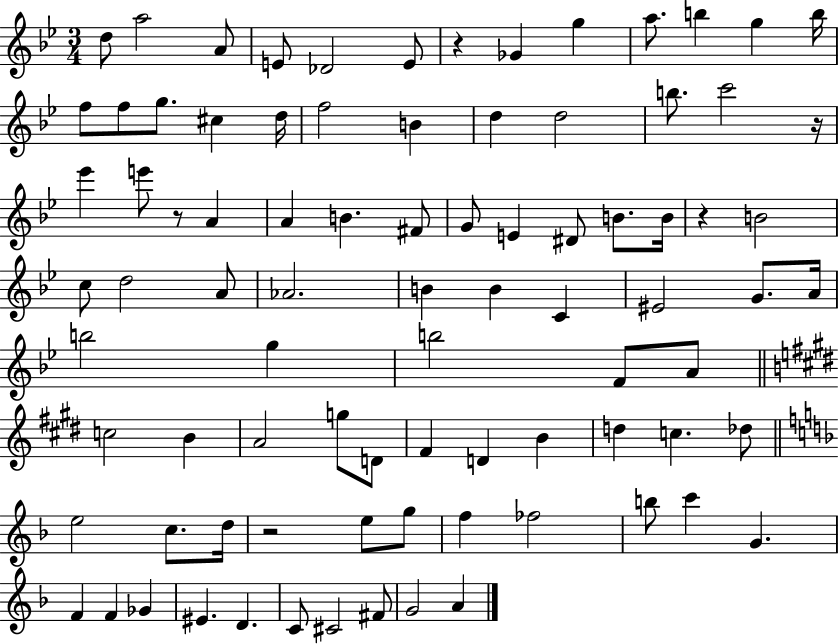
{
  \clef treble
  \numericTimeSignature
  \time 3/4
  \key bes \major
  d''8 a''2 a'8 | e'8 des'2 e'8 | r4 ges'4 g''4 | a''8. b''4 g''4 b''16 | \break f''8 f''8 g''8. cis''4 d''16 | f''2 b'4 | d''4 d''2 | b''8. c'''2 r16 | \break ees'''4 e'''8 r8 a'4 | a'4 b'4. fis'8 | g'8 e'4 dis'8 b'8. b'16 | r4 b'2 | \break c''8 d''2 a'8 | aes'2. | b'4 b'4 c'4 | eis'2 g'8. a'16 | \break b''2 g''4 | b''2 f'8 a'8 | \bar "||" \break \key e \major c''2 b'4 | a'2 g''8 d'8 | fis'4 d'4 b'4 | d''4 c''4. des''8 | \break \bar "||" \break \key f \major e''2 c''8. d''16 | r2 e''8 g''8 | f''4 fes''2 | b''8 c'''4 g'4. | \break f'4 f'4 ges'4 | eis'4. d'4. | c'8 cis'2 fis'8 | g'2 a'4 | \break \bar "|."
}